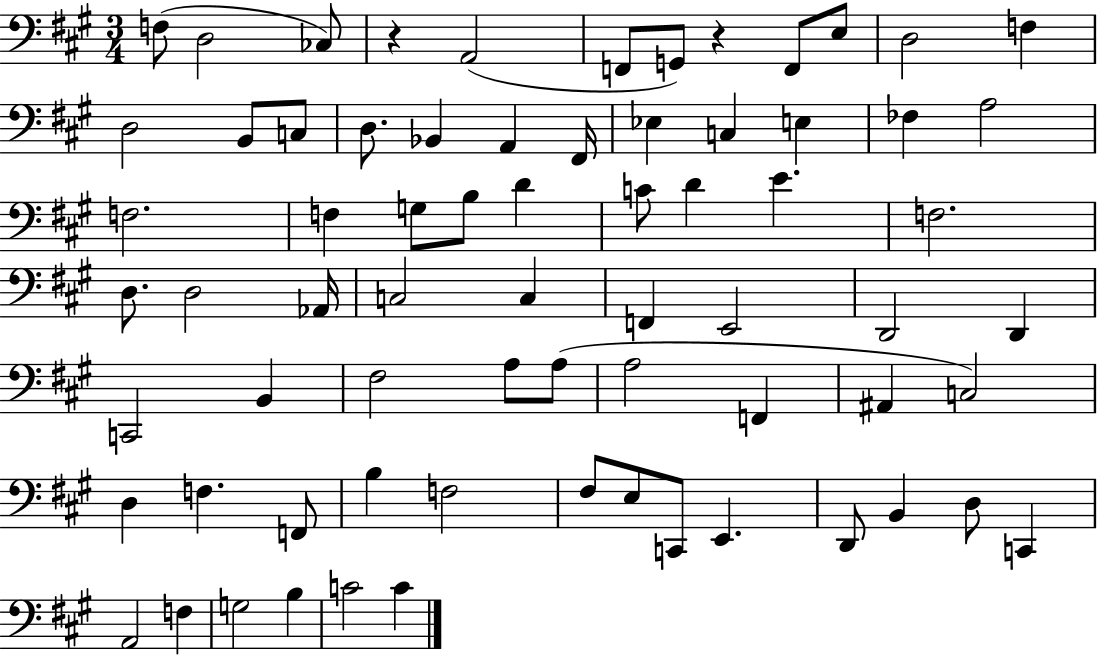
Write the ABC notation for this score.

X:1
T:
M:3/4
L:1/8
K:A clef=bass
(=F, D,4 _C,) | z2 (A,,4 | =F,, =G,,) z2 =F,, E, | D,4 =F,2 |
D,4 B,, =C, | D,3/2 _B,,2 A,,2 F,,/2 | _E,2 =C,2 =E,2 | _F,2 A,4 |
=F,6 | =F,2 =G, B, D2 | =C D2 E3 | =F,6 |
D,3/2 D,4 _A,,/2 | =C,4 =C,2 | =F,,2 E,,4 | D,,4 D,,2 |
=C,,4 B,,2 | F,4 A, (A, | A,4 =F,,2 | ^A,,2 =C,4) |
D,2 =F,3 =F,, | B,2 =F,4 | F, E, =C,, E,,3 | D,, B,,2 D, =C,,2 |
A,,4 =F,2 | =G,4 B,2 | =C4 =C2 |]